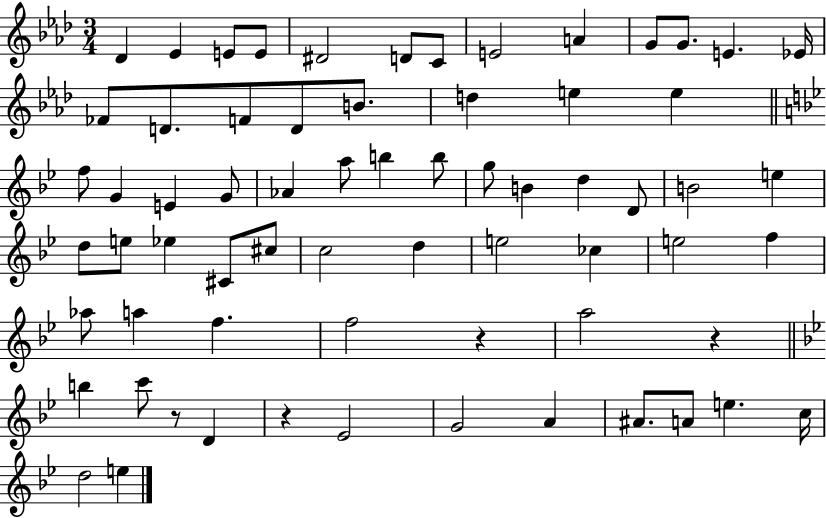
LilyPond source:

{
  \clef treble
  \numericTimeSignature
  \time 3/4
  \key aes \major
  des'4 ees'4 e'8 e'8 | dis'2 d'8 c'8 | e'2 a'4 | g'8 g'8. e'4. ees'16 | \break fes'8 d'8. f'8 d'8 b'8. | d''4 e''4 e''4 | \bar "||" \break \key bes \major f''8 g'4 e'4 g'8 | aes'4 a''8 b''4 b''8 | g''8 b'4 d''4 d'8 | b'2 e''4 | \break d''8 e''8 ees''4 cis'8 cis''8 | c''2 d''4 | e''2 ces''4 | e''2 f''4 | \break aes''8 a''4 f''4. | f''2 r4 | a''2 r4 | \bar "||" \break \key g \minor b''4 c'''8 r8 d'4 | r4 ees'2 | g'2 a'4 | ais'8. a'8 e''4. c''16 | \break d''2 e''4 | \bar "|."
}